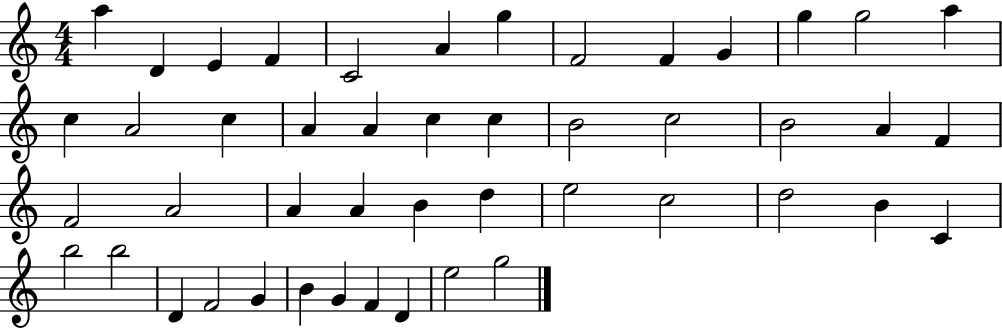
X:1
T:
M:4/4
L:1/8
K:C
a2 D2 E2 F2 | C4 A2 g2 | F4 F2 G2 | g2 g4 a2 |
c2 A4 c2 | A2 A2 c2 c2 | B4 c4 | B4 A2 F2 |
F4 A4 | A2 A2 B2 d2 | e4 c4 | d4 B2 C2 |
b4 b4 | D2 F4 G2 | B2 G2 F2 D2 | e4 g4 |]